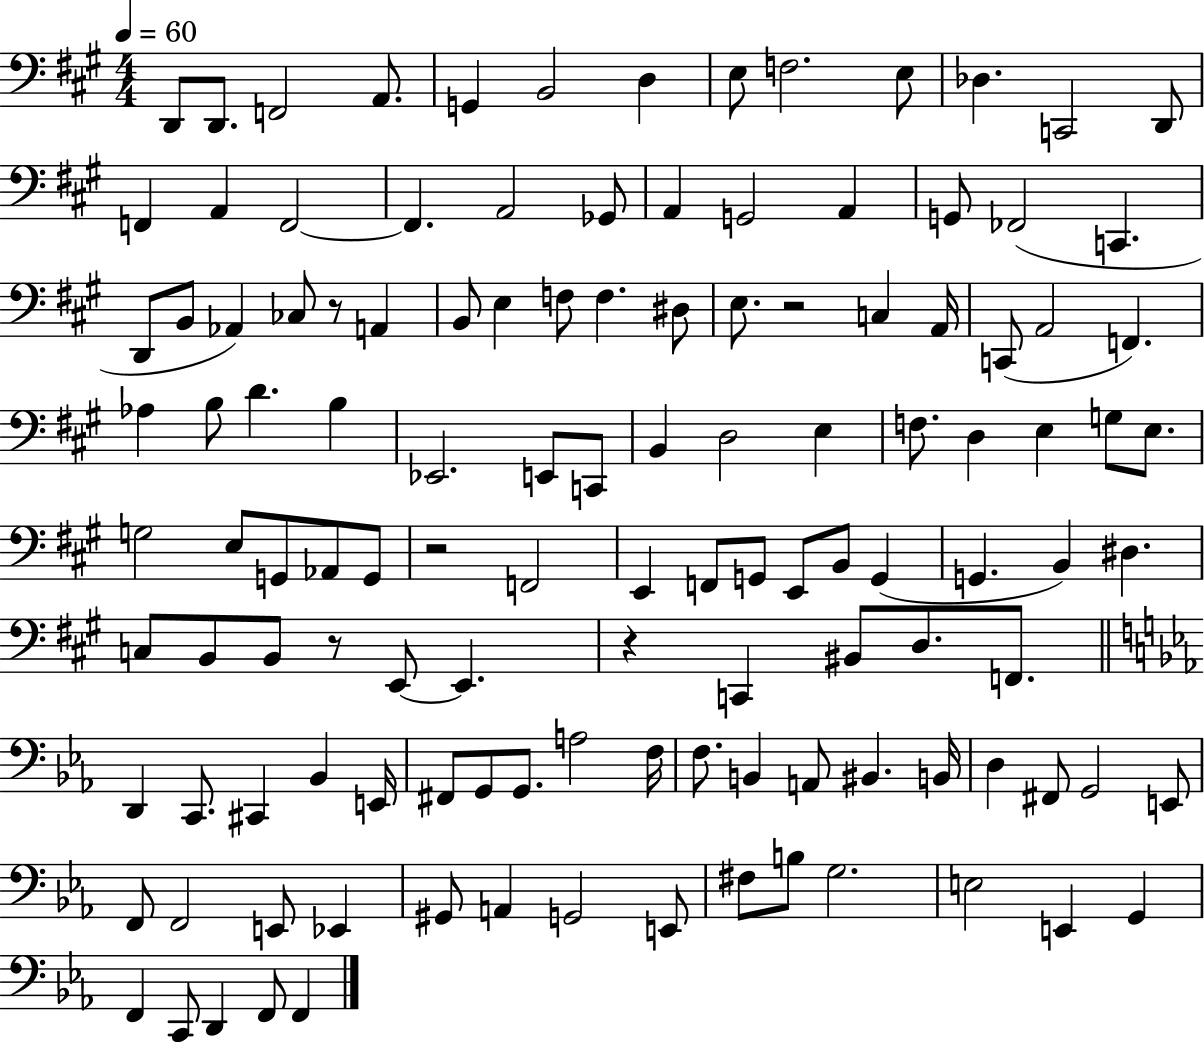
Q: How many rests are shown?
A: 5